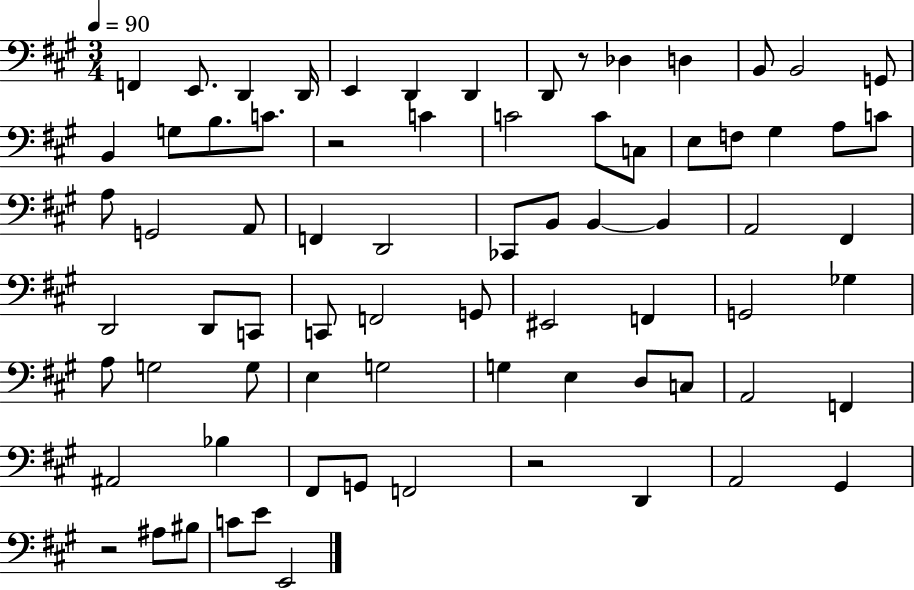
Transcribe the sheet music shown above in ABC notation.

X:1
T:
M:3/4
L:1/8
Q:1/4=90
K:A clef=bass
=F,,2 E,,3/2 D,,2 D,,/2 | E,,2 D,,2 D,,2 | D,, z _D,2 =D,2 | B,, B,,4 =G,, |
B,,2 =G, B,3/2 =C3/2 | z4 =C2 | =C4 =C =C, | E, =F, G,2 A, =C |
A, =G,,4 A,, | =F,,2 D,,4 | _C,, B,, B,,2- B,,2 | A,,4 F,,2 |
D,,4 D,, =C,, | =C,, =F,,4 =G,, | ^E,,4 =F,,2 | =G,,4 _G,2 |
A, =G,4 =G, | E,2 =G,4 | =G,2 E,2 D, =C, | A,,4 =F,,2 |
^A,,4 _B,2 | F,, =G,, =F,,4 | z4 D,,2 | A,,4 G,,2 |
z4 ^A, ^B, | =C E E,,4 |]